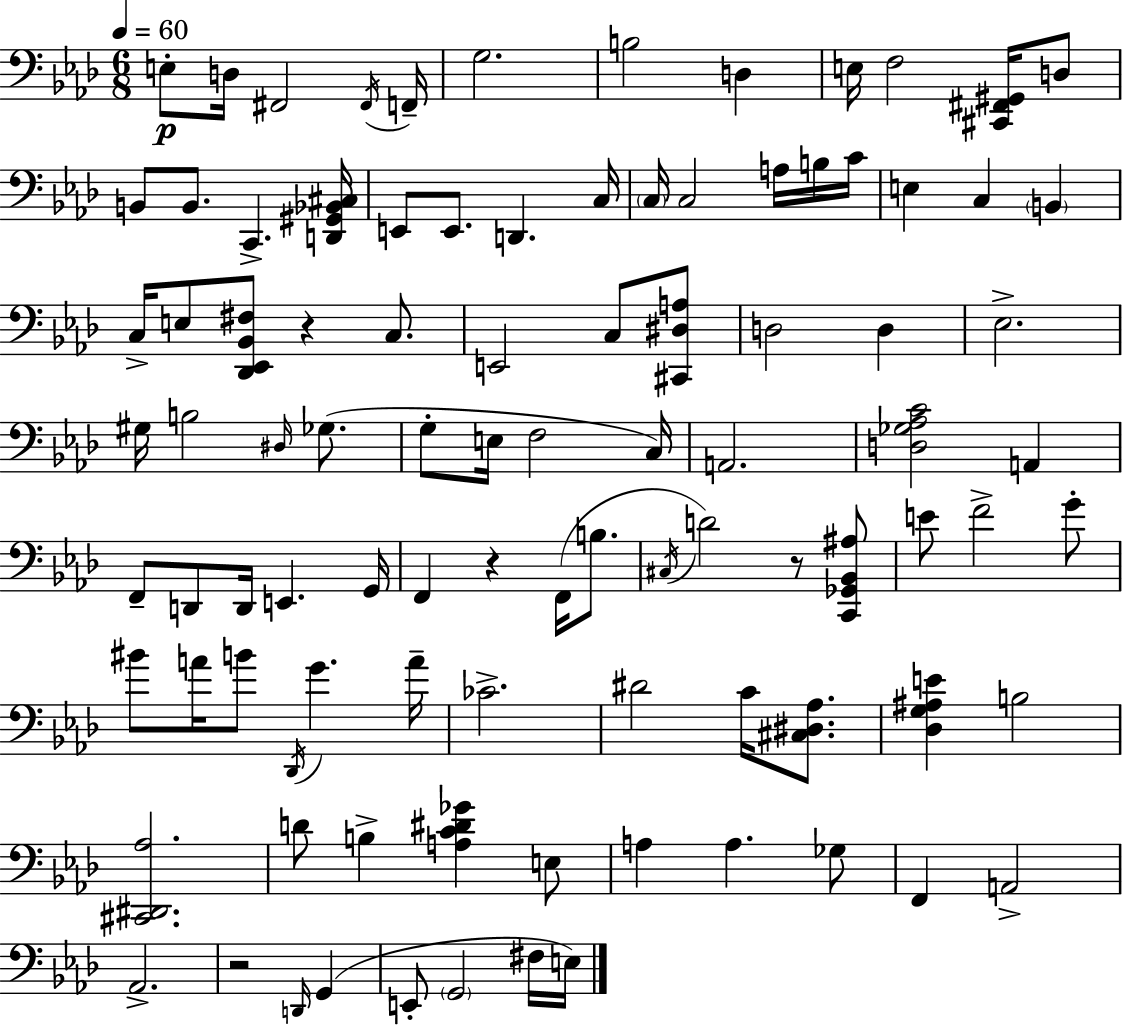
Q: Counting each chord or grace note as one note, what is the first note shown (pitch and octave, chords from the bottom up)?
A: E3